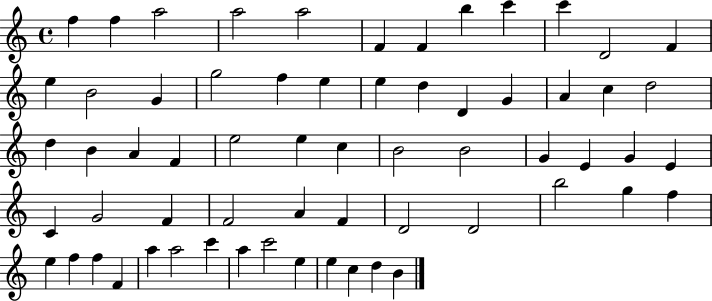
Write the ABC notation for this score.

X:1
T:
M:C
L:1/8
K:C
f2 f2 a4 | a4 a4 | F2 F2 b2 c'2 | c'2 D4 F2 |
e2 B4 G2 | g4 f2 e2 | e2 d2 D2 G2 | A2 c2 d4 |
d2 B2 A2 F2 | e4 e2 c2 | B4 B4 | G2 E2 G2 E2 |
C2 G4 F2 | F4 A2 F2 | D4 D4 | b4 g2 f2 |
e2 f2 f2 F2 | a2 a4 c'2 | a2 c'4 e2 | e2 c2 d2 B2 |]